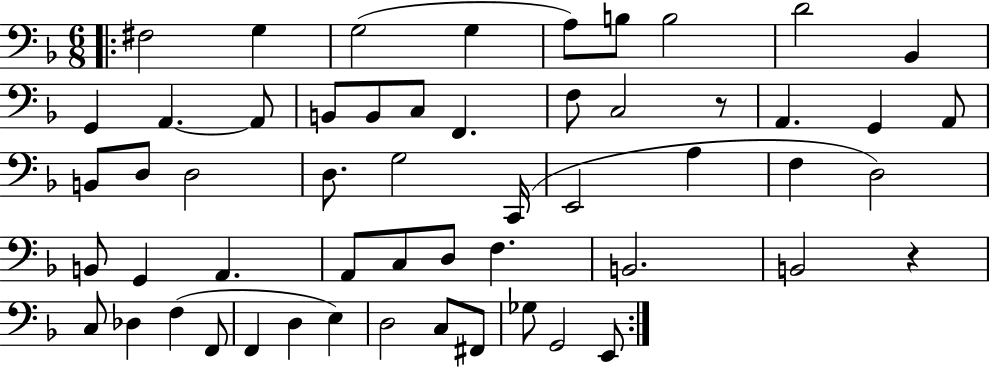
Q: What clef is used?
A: bass